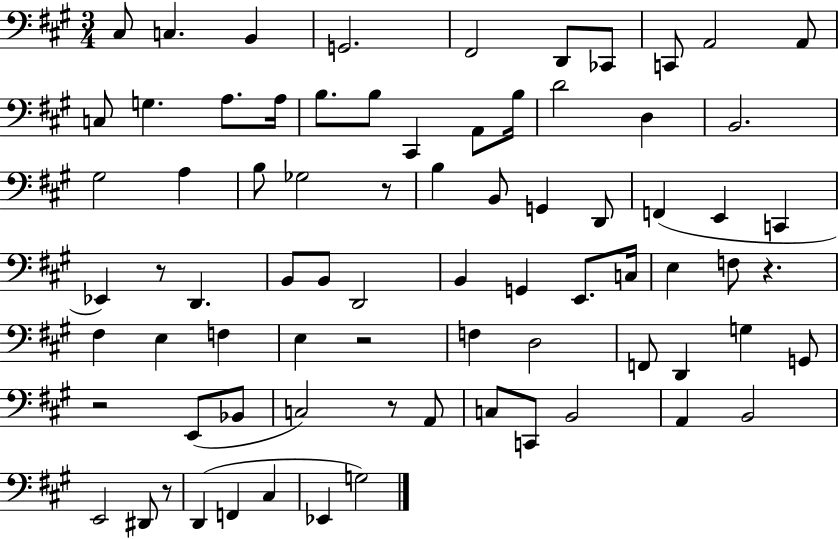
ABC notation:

X:1
T:
M:3/4
L:1/8
K:A clef=bass
C, =C,3 B,,2 | =G,,6 | F,,4 D,, _C,, | =C,, A,,4 A,, |
=C, =G,3 A,3/2 A,/2 | B,3/2 B, C,,2 A,, B,/2 | D4 D,2 | B,,6 |
G,4 A,2 | B, _G,4 z | B,2 B,, =G,,2 D,, | (=F,,2 E,,2 =C,,2 |
_E,,2) z D,,3 | B,, B,, D,,4 | B,,2 =G,,2 E,,3/2 =C,/2 | E,2 =F, z3 |
F,2 E,2 =F,2 | E,2 z4 | =F,2 D,4 | =F,, D,,2 =G,2 =G,, |
z4 (E,, _B,, | =C,4) z A,, | =C, =C,, B,,4 | A,,2 B,,4 |
E,,4 ^D,, z | (D,,2 =F,,2 C,2 | _E,,2 =G,4) |]